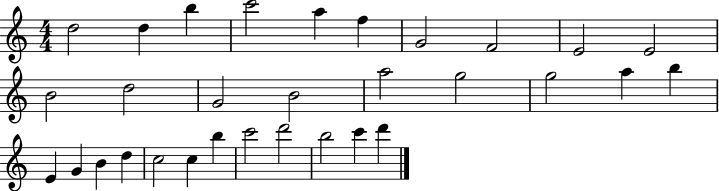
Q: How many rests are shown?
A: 0